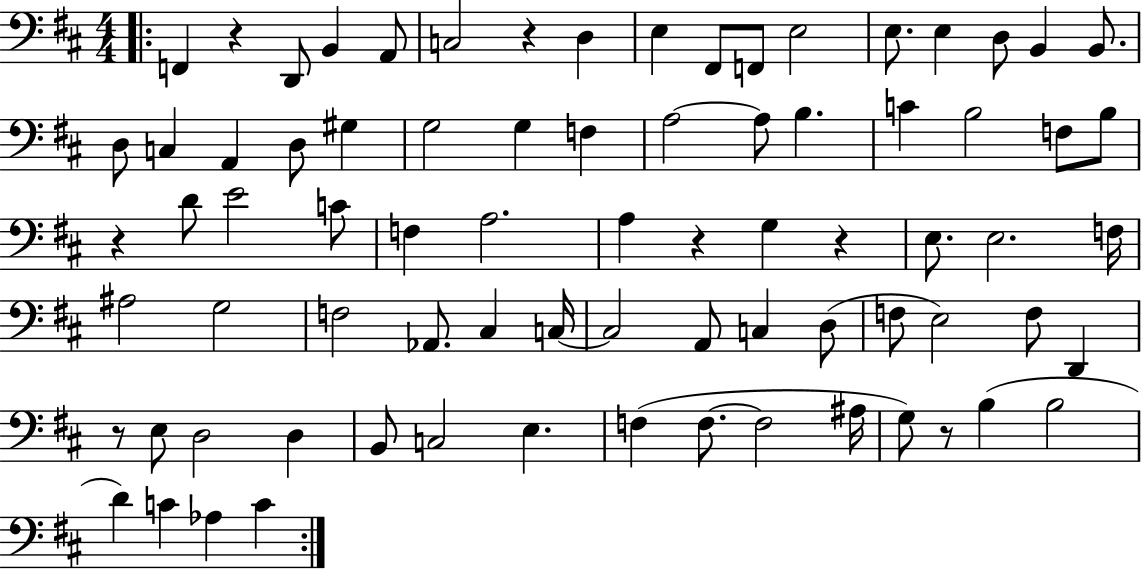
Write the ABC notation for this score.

X:1
T:
M:4/4
L:1/8
K:D clef=bass
|: =F,,2 z2 D,, B,,2 A,, | =C,4 z2 D,2 | E,2 F,, =F,, E,4 | E,3/2 E,2 D, B,,2 B,,3/2 |
D, =C,2 A,,2 D, ^G,2 | G,4 G,2 =F,2 | A,4- A, B,3 | =C2 B,4 =F, B, |
z2 D E4 =C | =F,2 A,6 | A,2 z2 G,2 z2 | E,3/2 E,6 =F,/2 |
^A,4 G,4 | =F,4 _A,,3/2 C,2 =C,/2- | =C,4 A,, =C,2 (D, | =F, E,4) =F, D,,2 |
z E, D,4 D,2 | B,, =C,4 E,3 | (=F,2 =F,3/2- =F,4 ^A,/2 | G,) z (B,2 B,4 |
D2) =C2 _A,2 =C2 :|